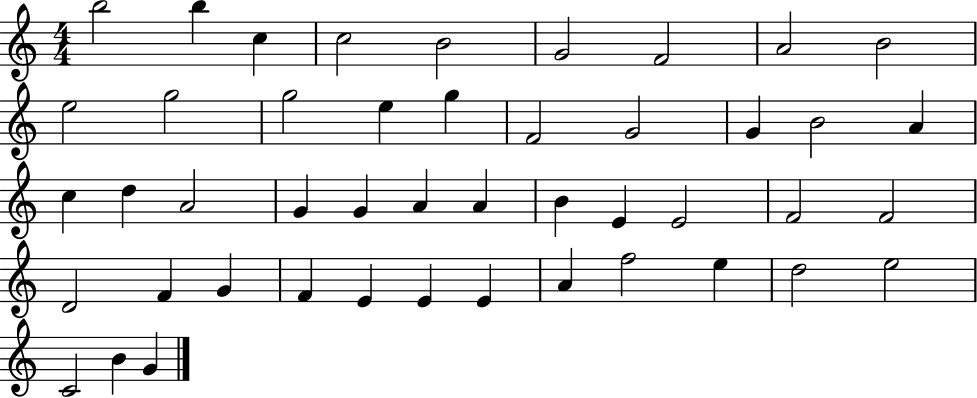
B5/h B5/q C5/q C5/h B4/h G4/h F4/h A4/h B4/h E5/h G5/h G5/h E5/q G5/q F4/h G4/h G4/q B4/h A4/q C5/q D5/q A4/h G4/q G4/q A4/q A4/q B4/q E4/q E4/h F4/h F4/h D4/h F4/q G4/q F4/q E4/q E4/q E4/q A4/q F5/h E5/q D5/h E5/h C4/h B4/q G4/q